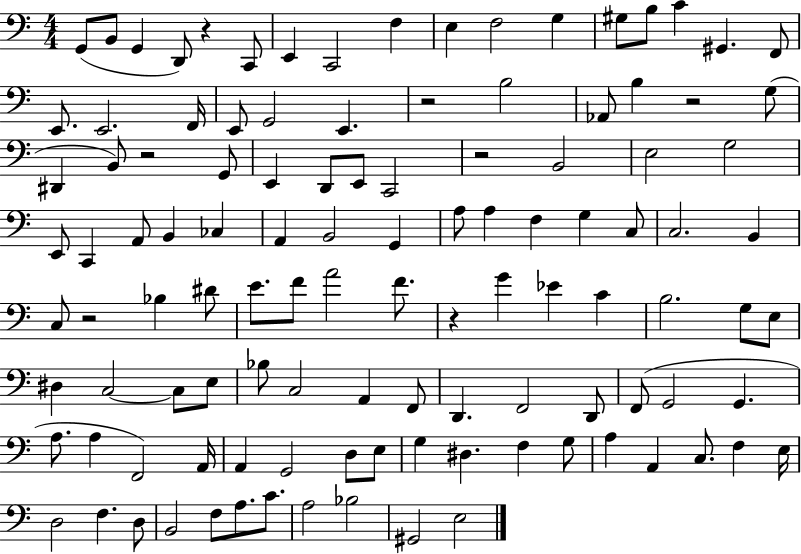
{
  \clef bass
  \numericTimeSignature
  \time 4/4
  \key c \major
  g,8( b,8 g,4 d,8) r4 c,8 | e,4 c,2 f4 | e4 f2 g4 | gis8 b8 c'4 gis,4. f,8 | \break e,8. e,2. f,16 | e,8 g,2 e,4. | r2 b2 | aes,8 b4 r2 g8( | \break dis,4 b,8) r2 g,8 | e,4 d,8 e,8 c,2 | r2 b,2 | e2 g2 | \break e,8 c,4 a,8 b,4 ces4 | a,4 b,2 g,4 | a8 a4 f4 g4 c8 | c2. b,4 | \break c8 r2 bes4 dis'8 | e'8. f'8 a'2 f'8. | r4 g'4 ees'4 c'4 | b2. g8 e8 | \break dis4 c2~ c8 e8 | bes8 c2 a,4 f,8 | d,4. f,2 d,8 | f,8( g,2 g,4. | \break a8. a4 f,2) a,16 | a,4 g,2 d8 e8 | g4 dis4. f4 g8 | a4 a,4 c8. f4 e16 | \break d2 f4. d8 | b,2 f8 a8. c'8. | a2 bes2 | gis,2 e2 | \break \bar "|."
}